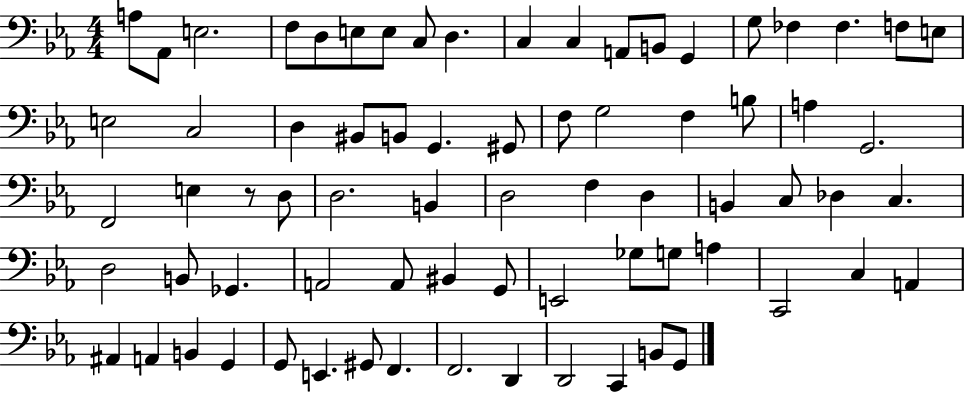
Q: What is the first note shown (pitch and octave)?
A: A3